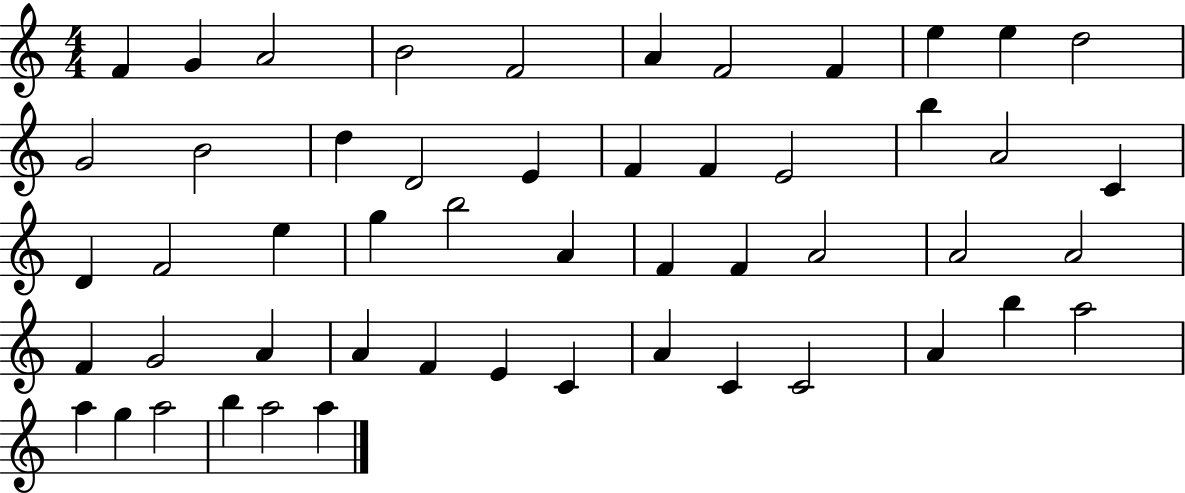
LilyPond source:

{
  \clef treble
  \numericTimeSignature
  \time 4/4
  \key c \major
  f'4 g'4 a'2 | b'2 f'2 | a'4 f'2 f'4 | e''4 e''4 d''2 | \break g'2 b'2 | d''4 d'2 e'4 | f'4 f'4 e'2 | b''4 a'2 c'4 | \break d'4 f'2 e''4 | g''4 b''2 a'4 | f'4 f'4 a'2 | a'2 a'2 | \break f'4 g'2 a'4 | a'4 f'4 e'4 c'4 | a'4 c'4 c'2 | a'4 b''4 a''2 | \break a''4 g''4 a''2 | b''4 a''2 a''4 | \bar "|."
}